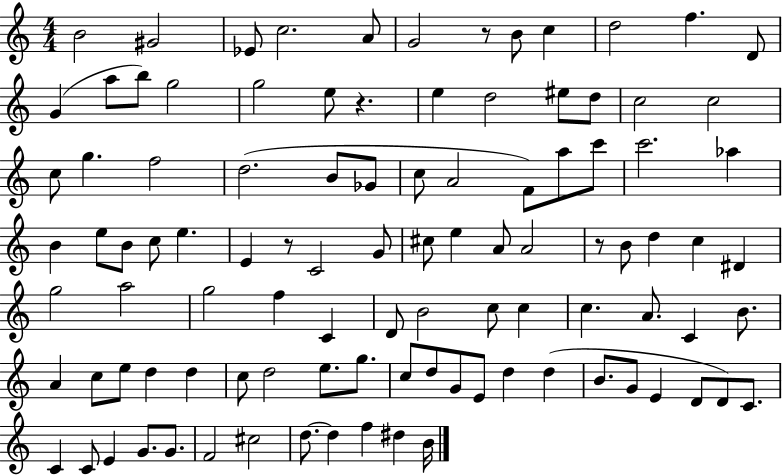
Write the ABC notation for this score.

X:1
T:
M:4/4
L:1/8
K:C
B4 ^G4 | _E c6 A | G4 z B c2 | d4 f3 D |
(G2 a b) g4 | g4 e z3 | e2 d4 ^e d | c4 c4 |
c g3 f4 | (d6 B _G | c A4 F) a c' | c'6 _a2 |
B2 e B c e3 | E2 z C4 G | ^c e2 A A4 | z B d2 c2 ^D2 |
g4 a4 | g4 f2 C2 | D B4 c c2 | c3 A3/2 C2 B3/2 |
A2 c e d2 d2 | c d4 e3/2 g3/2 | c d G E d2 (d2 | B3/2 G E2 D D) C3/2 |
C2 C E2 G3/2 G3/2 | F4 ^c4 | d3/2- d2 f2 ^d2 B/2 |]